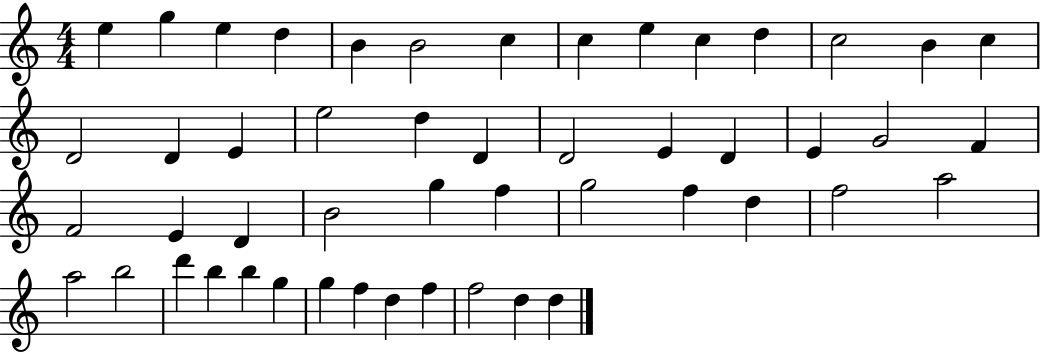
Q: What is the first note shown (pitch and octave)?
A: E5